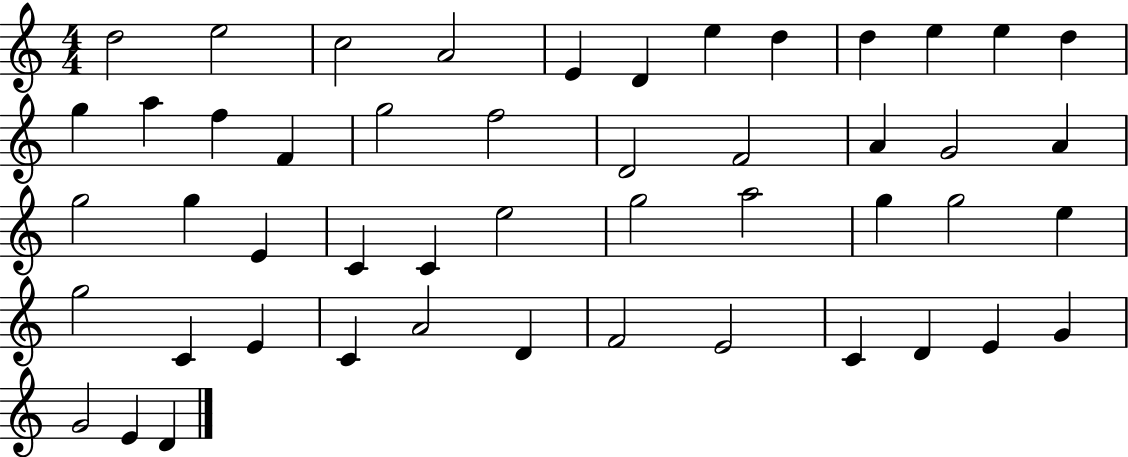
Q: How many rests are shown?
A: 0